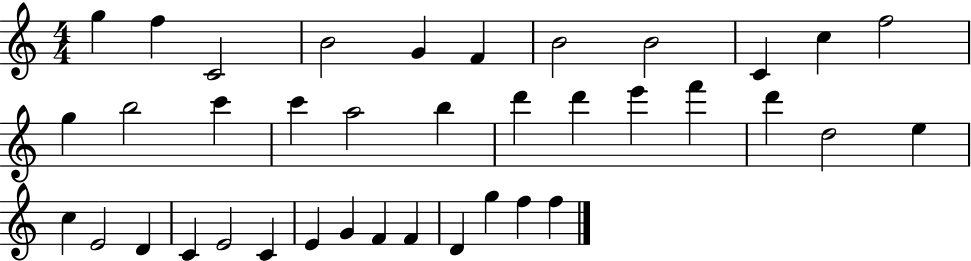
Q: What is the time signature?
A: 4/4